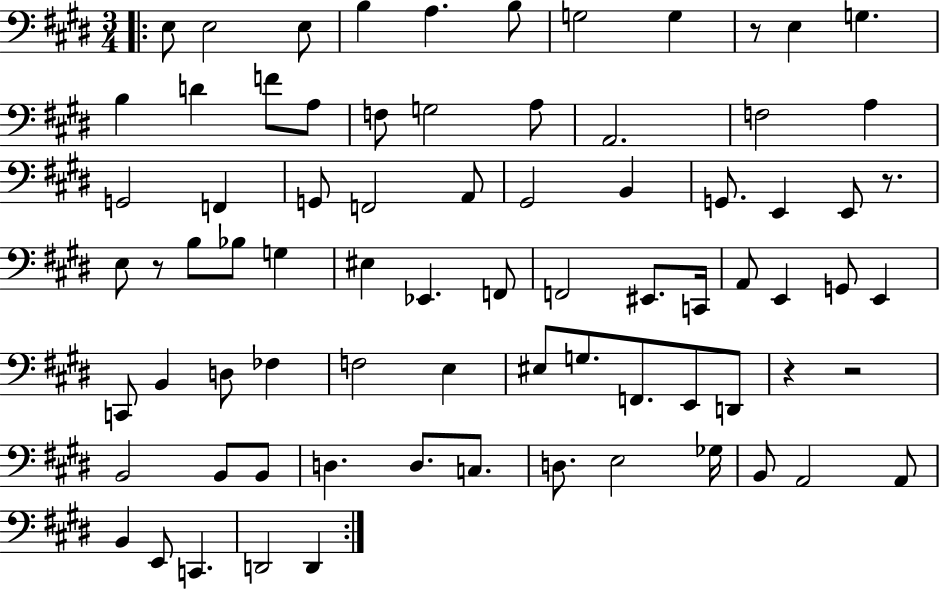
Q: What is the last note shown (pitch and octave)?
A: D2